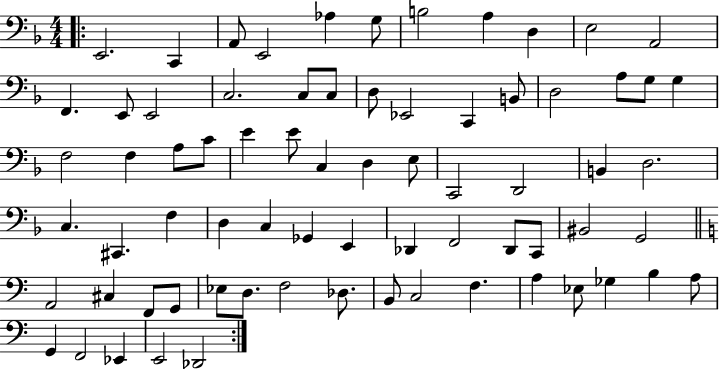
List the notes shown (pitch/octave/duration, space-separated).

E2/h. C2/q A2/e E2/h Ab3/q G3/e B3/h A3/q D3/q E3/h A2/h F2/q. E2/e E2/h C3/h. C3/e C3/e D3/e Eb2/h C2/q B2/e D3/h A3/e G3/e G3/q F3/h F3/q A3/e C4/e E4/q E4/e C3/q D3/q E3/e C2/h D2/h B2/q D3/h. C3/q. C#2/q. F3/q D3/q C3/q Gb2/q E2/q Db2/q F2/h Db2/e C2/e B#2/h G2/h A2/h C#3/q F2/e G2/e Eb3/e D3/e. F3/h Db3/e. B2/e C3/h F3/q. A3/q Eb3/e Gb3/q B3/q A3/e G2/q F2/h Eb2/q E2/h Db2/h